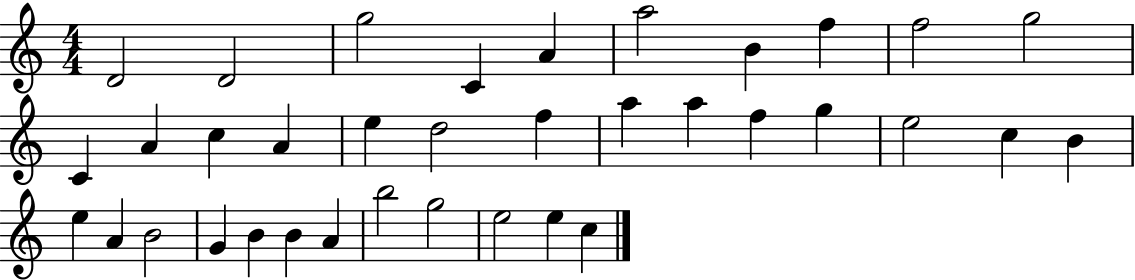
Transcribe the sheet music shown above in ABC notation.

X:1
T:
M:4/4
L:1/8
K:C
D4 D4 | g4 C2 A2 | a4 B2 f2 | f4 g4 |
C2 A2 c2 A2 | e2 d4 f2 | a2 a2 f2 g2 | e4 c2 B2 |
e2 A2 B4 | G2 B2 B2 A2 | b4 g4 | e4 e2 c2 |]